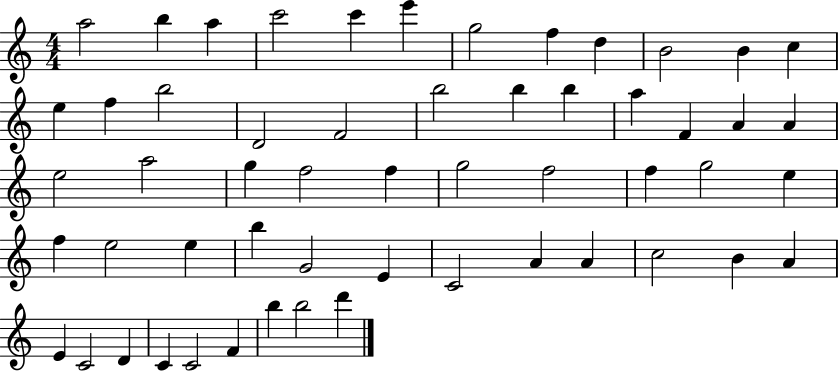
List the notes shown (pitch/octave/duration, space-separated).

A5/h B5/q A5/q C6/h C6/q E6/q G5/h F5/q D5/q B4/h B4/q C5/q E5/q F5/q B5/h D4/h F4/h B5/h B5/q B5/q A5/q F4/q A4/q A4/q E5/h A5/h G5/q F5/h F5/q G5/h F5/h F5/q G5/h E5/q F5/q E5/h E5/q B5/q G4/h E4/q C4/h A4/q A4/q C5/h B4/q A4/q E4/q C4/h D4/q C4/q C4/h F4/q B5/q B5/h D6/q